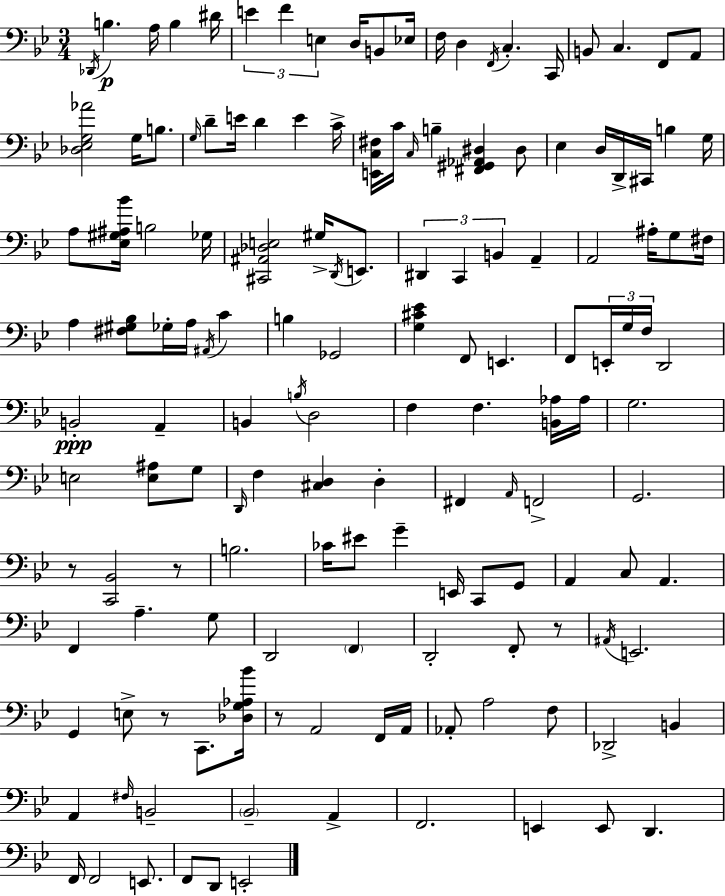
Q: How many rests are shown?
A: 5